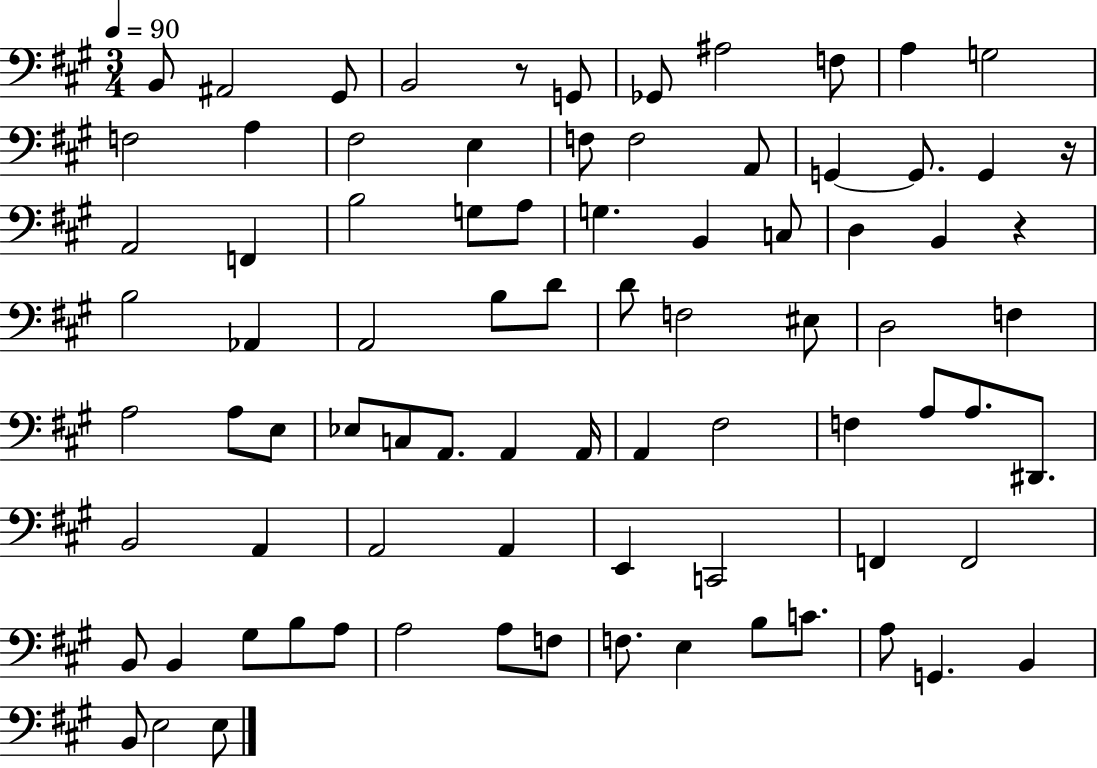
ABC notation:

X:1
T:
M:3/4
L:1/8
Q:1/4=90
K:A clef=bass
B,, ^A,,4 G,, | B,,4 z =G,, | _G,, ^A,4 =F, | A,2 =G,4 |
=F,4 A,2 | F,4 E,2 | =F, =F,4 A,, | =G,,2- =G,,3/2 =G,,2 z/2 |
A,,4 =F,,2 | B,4 =G, A, | =G,3 B,,2 =C, | D,2 B,,2 z2 |
B,4 _A,,2 | A,,4 B, D | D =F,4 ^E, | D,4 =F,2 |
A,4 A, E, | _E, =C, A,,3/2 A,,2 A,,/2 | A,,2 F,4 | =F,2 A, A,3/2 ^D,,3/2 |
B,,4 A,,2 | A,,4 A,,2 | E,,2 =C,,4 | =F,,2 =F,,4 |
B,, B,,2 G, B, A, | A,4 A, =F, | =F,3/2 E,2 B, =C3/2 | A, =G,,3 B,,2 |
B,, E,4 E, |]